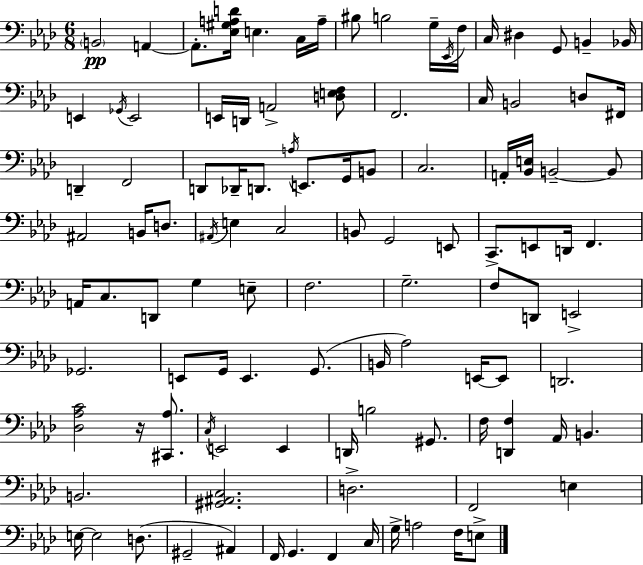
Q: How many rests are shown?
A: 1